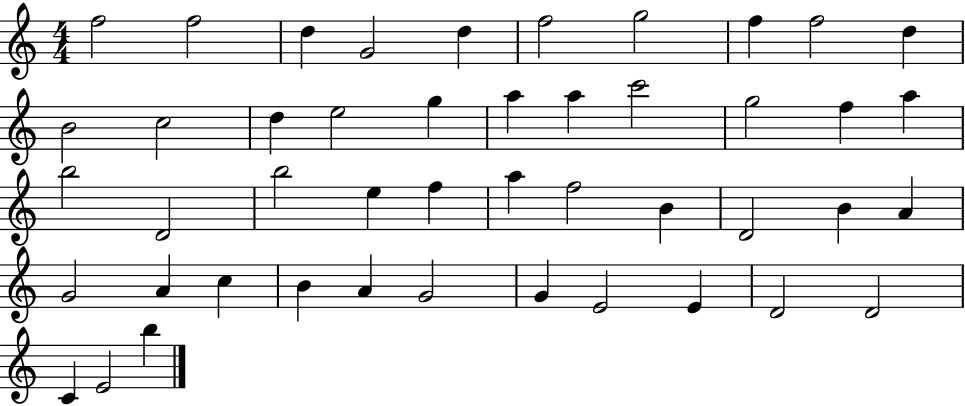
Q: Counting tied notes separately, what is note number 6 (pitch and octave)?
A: F5